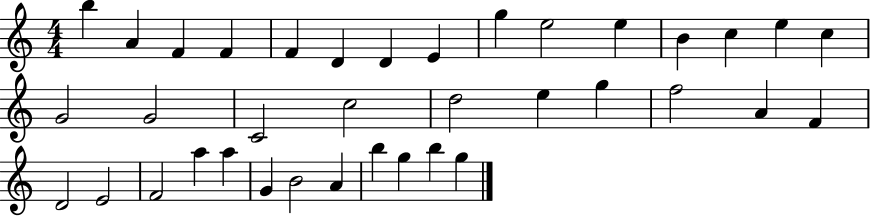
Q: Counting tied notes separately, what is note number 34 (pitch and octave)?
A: B5